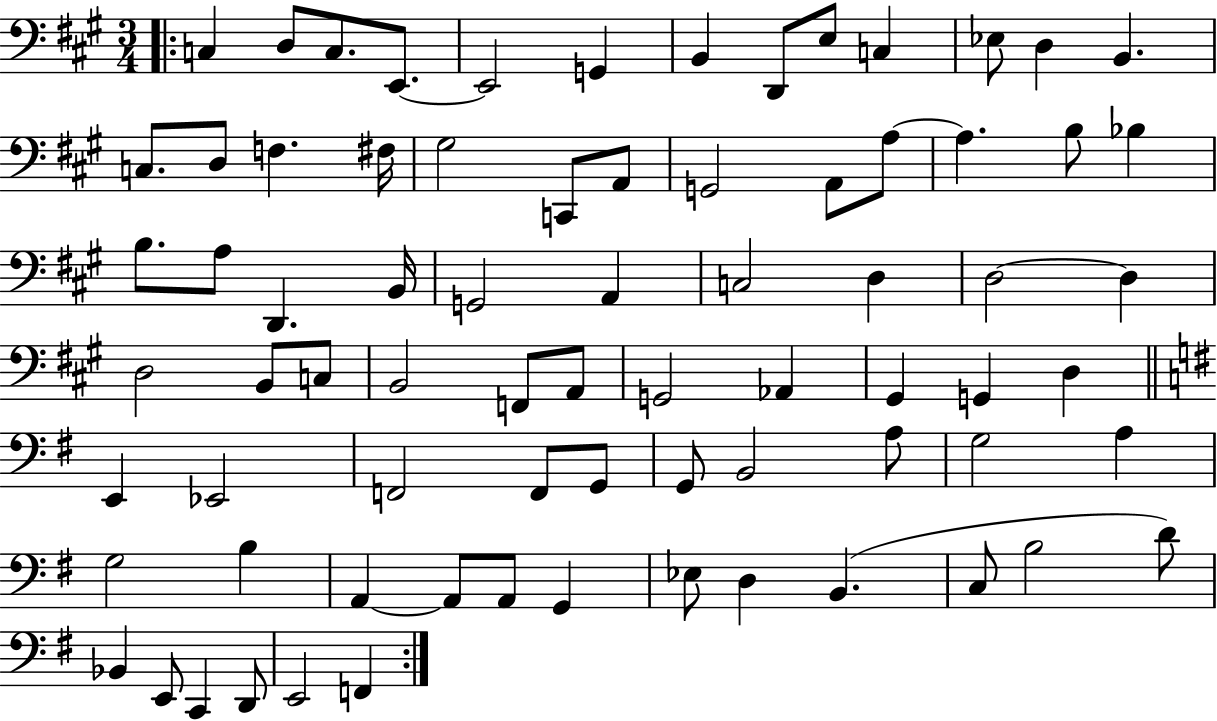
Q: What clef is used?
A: bass